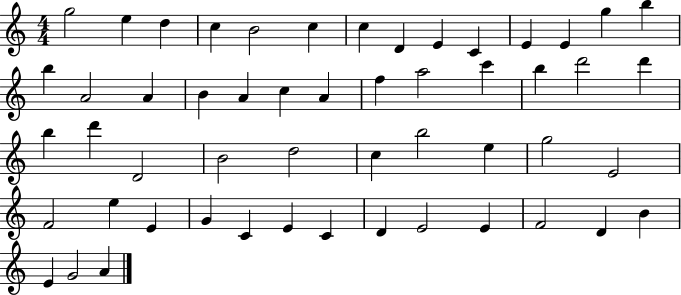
X:1
T:
M:4/4
L:1/8
K:C
g4 e2 d2 | c2 B4 c2 | c2 D2 E2 C2 | E2 E2 g2 b2 |
b2 A4 A2 | B2 A2 c2 A2 | f2 a4 c'2 | b2 d'4 d'2 |
b2 d'2 D4 | B4 d4 | c2 b4 e2 | g4 E4 |
F4 e2 E2 | G2 C2 E2 C2 | D2 E4 E2 | F4 D2 B2 |
E2 G4 A2 |]